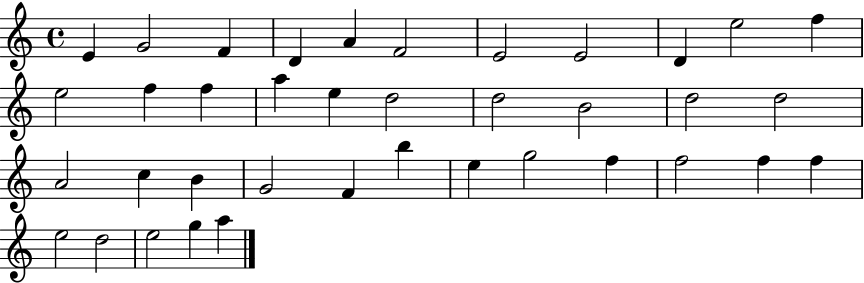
{
  \clef treble
  \time 4/4
  \defaultTimeSignature
  \key c \major
  e'4 g'2 f'4 | d'4 a'4 f'2 | e'2 e'2 | d'4 e''2 f''4 | \break e''2 f''4 f''4 | a''4 e''4 d''2 | d''2 b'2 | d''2 d''2 | \break a'2 c''4 b'4 | g'2 f'4 b''4 | e''4 g''2 f''4 | f''2 f''4 f''4 | \break e''2 d''2 | e''2 g''4 a''4 | \bar "|."
}